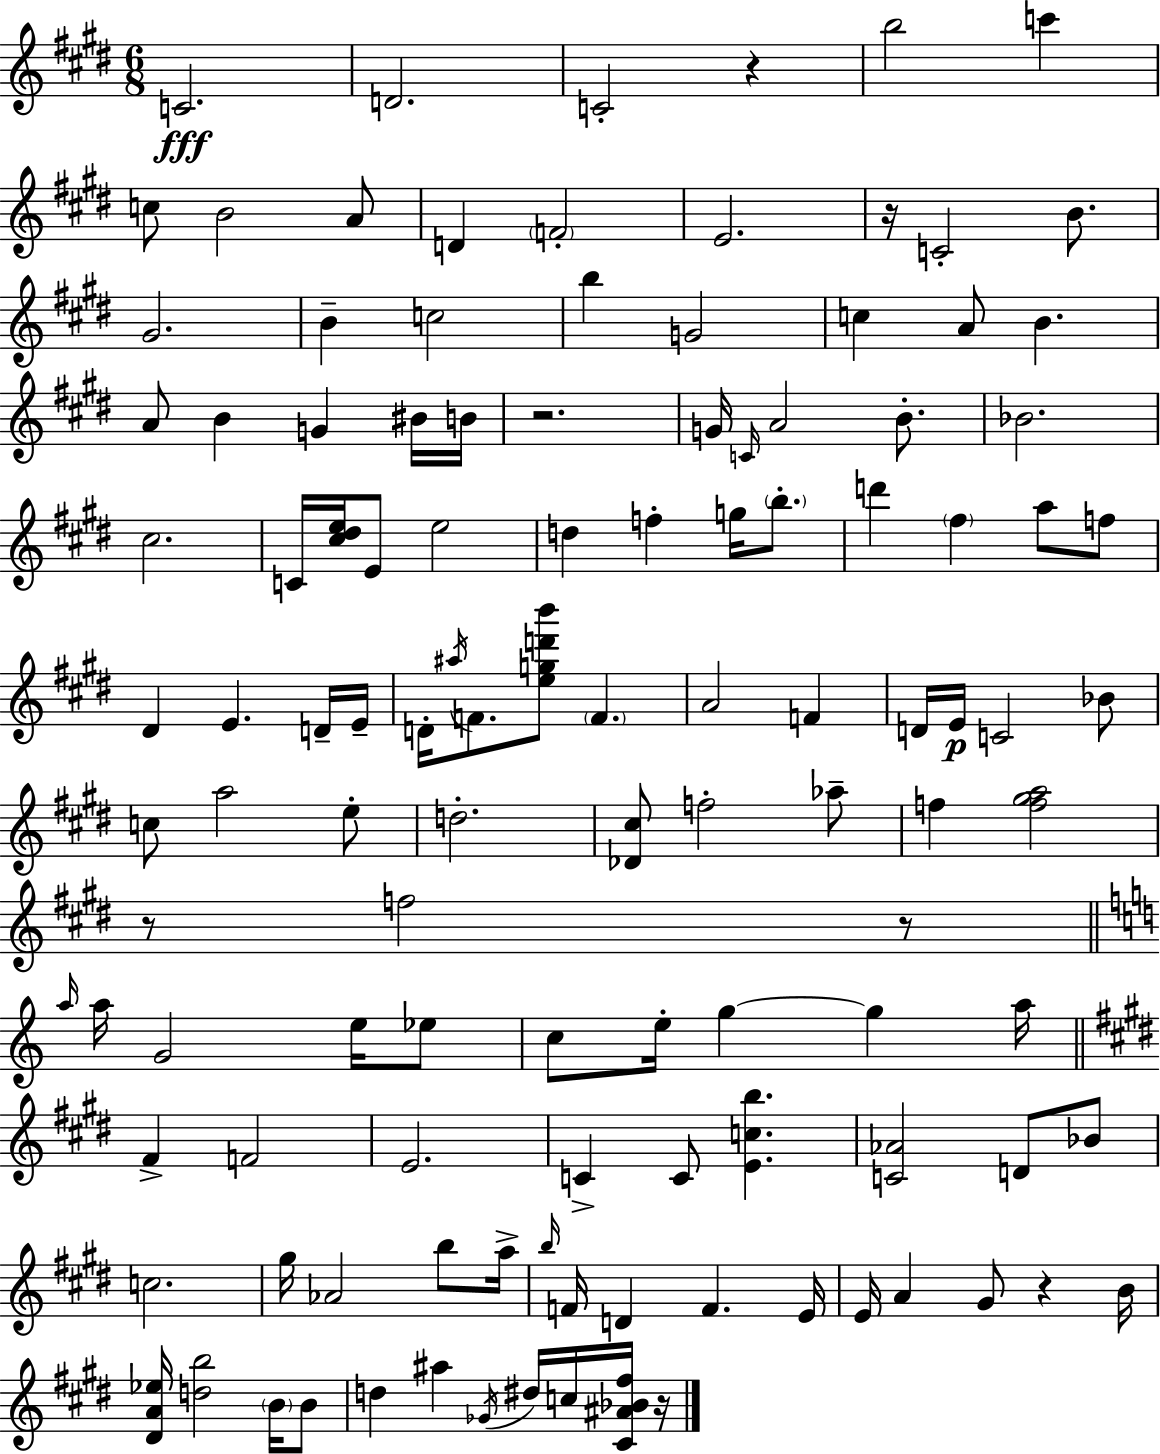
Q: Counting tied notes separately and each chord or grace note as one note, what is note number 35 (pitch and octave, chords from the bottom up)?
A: E4